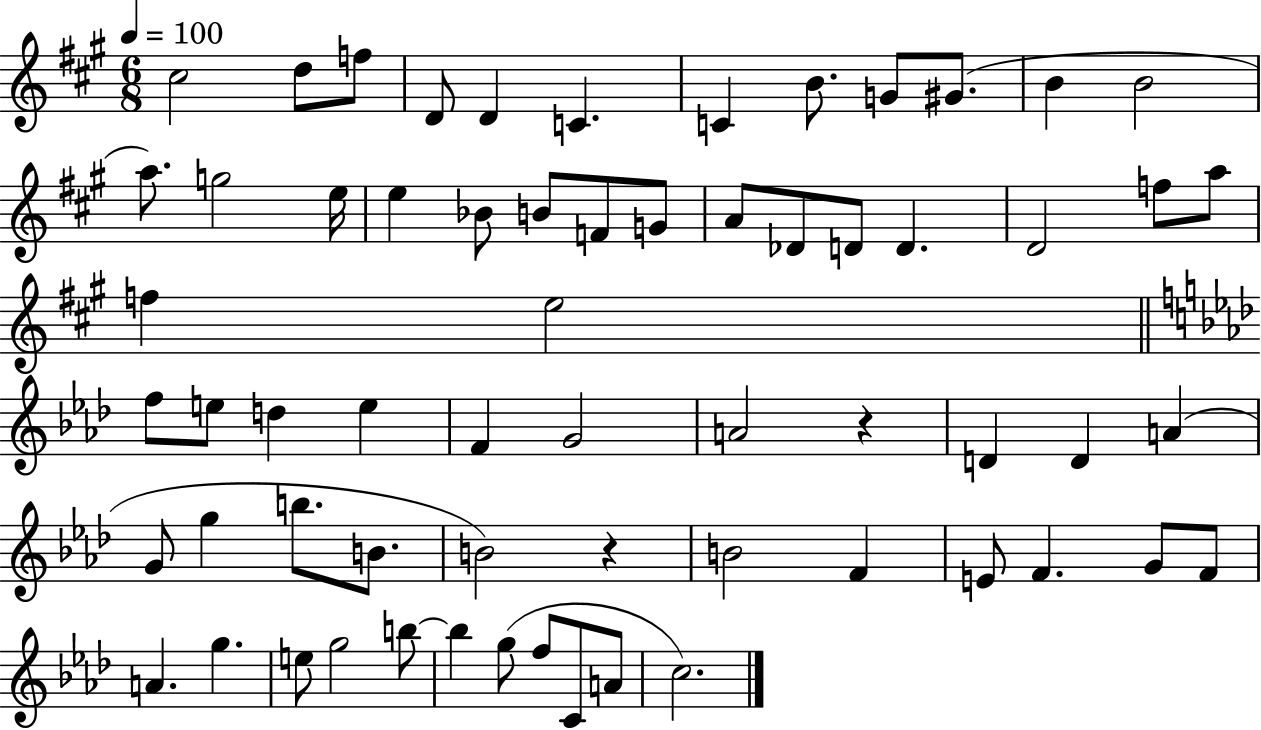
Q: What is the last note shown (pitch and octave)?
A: C5